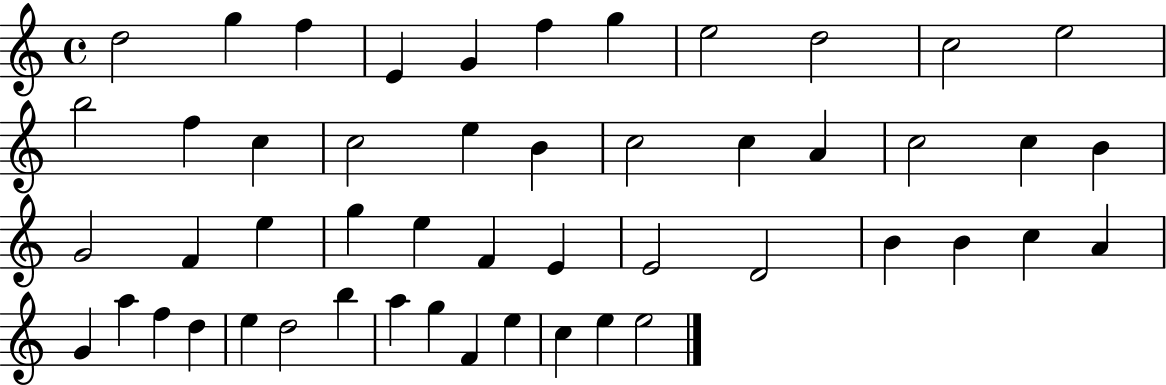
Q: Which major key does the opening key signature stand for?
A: C major